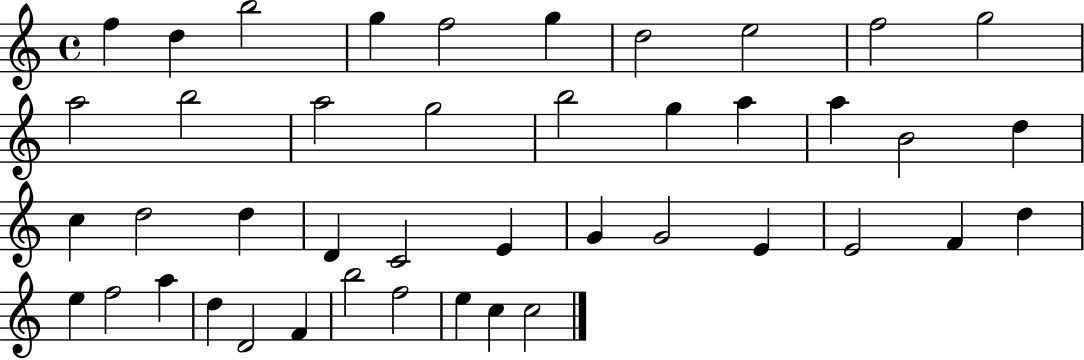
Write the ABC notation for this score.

X:1
T:
M:C
L:1/8
K:C
f2 d2 b4 | g2 f4 g2 | d4 e4 | f4 g4 |
a4 b4 | a4 g4 | b4 g2 a2 | a2 B4 d2 |
c2 d4 d2 | D2 C4 E2 | G2 G4 E2 | E4 F2 d2 |
e2 f4 a2 | d2 D4 F2 | b4 f4 | e2 c2 c4 |]